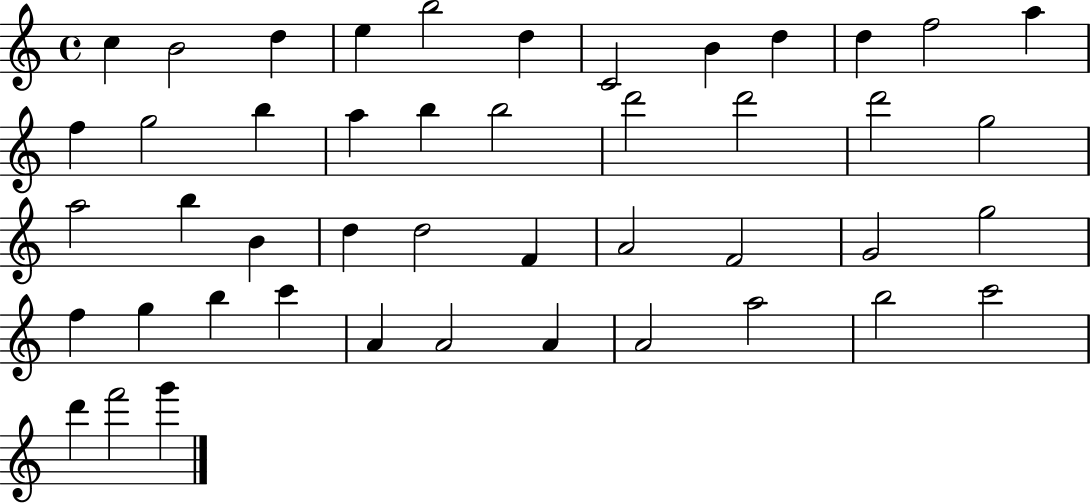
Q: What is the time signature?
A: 4/4